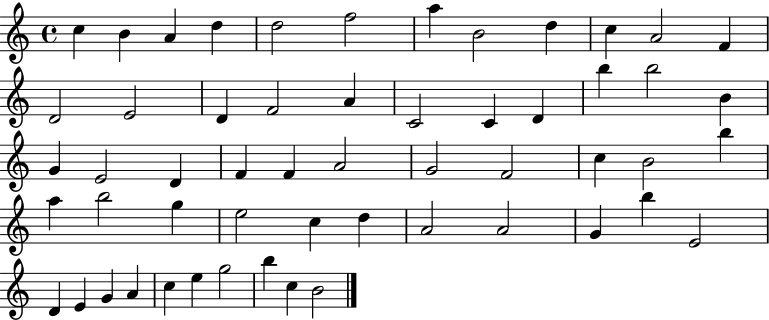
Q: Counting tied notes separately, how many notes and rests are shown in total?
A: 55